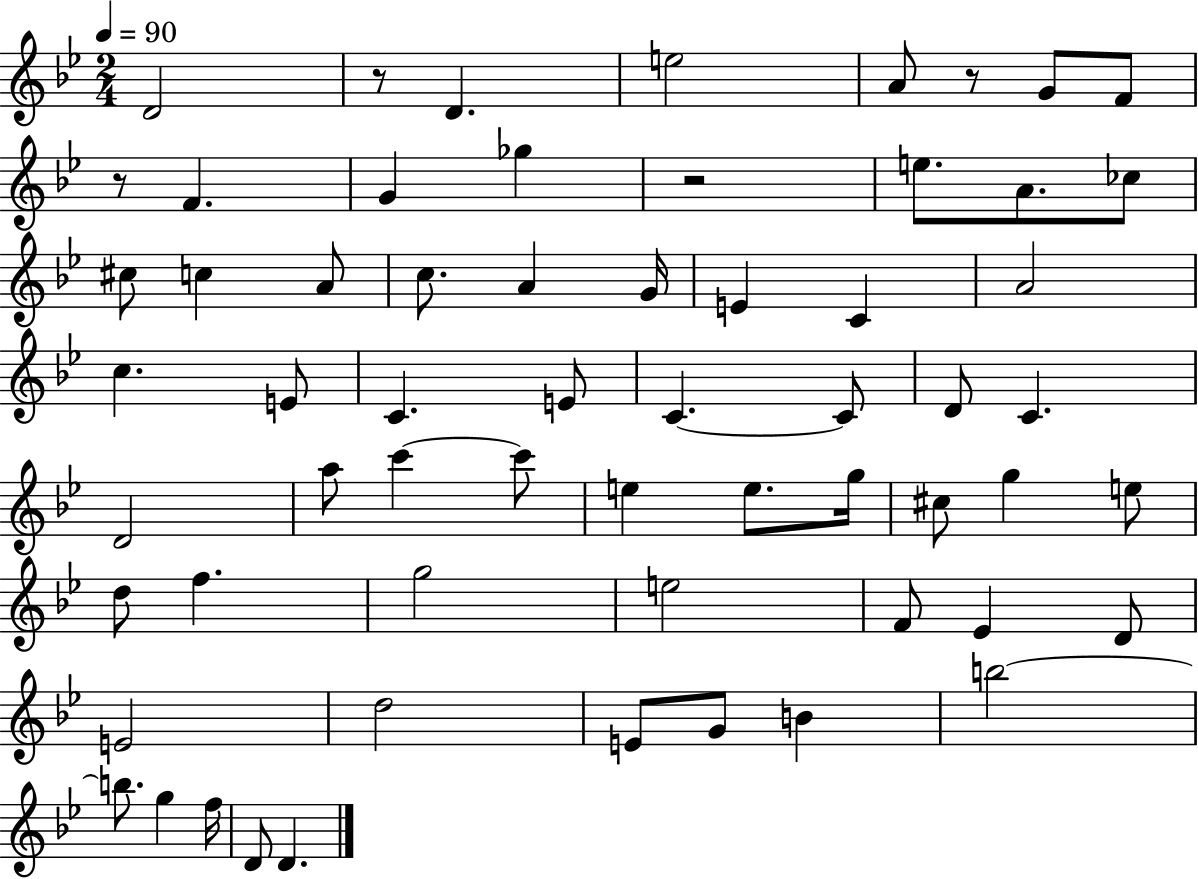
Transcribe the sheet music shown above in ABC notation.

X:1
T:
M:2/4
L:1/8
Q:1/4=90
K:Bb
D4 | z D3 | =e4 | A z G F |
z F3 | G2 _g2 | z4 | =e3/2 A3/2 _c |
^c =c2 A | c3/2 A2 G/2 | =E2 C2 | A4 |
c3 =E | C3 =E | C3- C | D C3 |
D4 | a c'2- c' | =e2 =e3/2 g/2 | ^c g2 =e |
d f3 | g4 | =e4 | F E2 D |
=E4 | d4 | =E G =B2 | =b4- |
=b3/2 g2 f/2 | D D3 |]